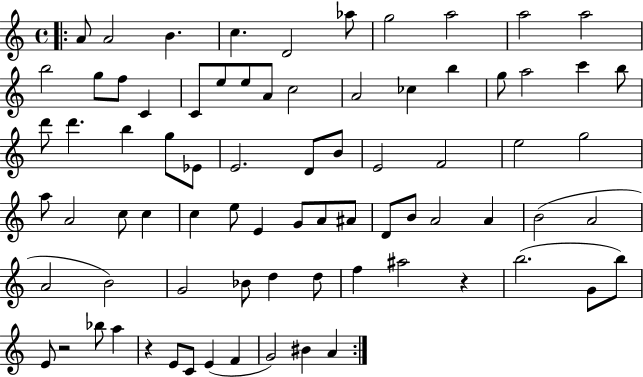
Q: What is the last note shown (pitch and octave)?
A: A4